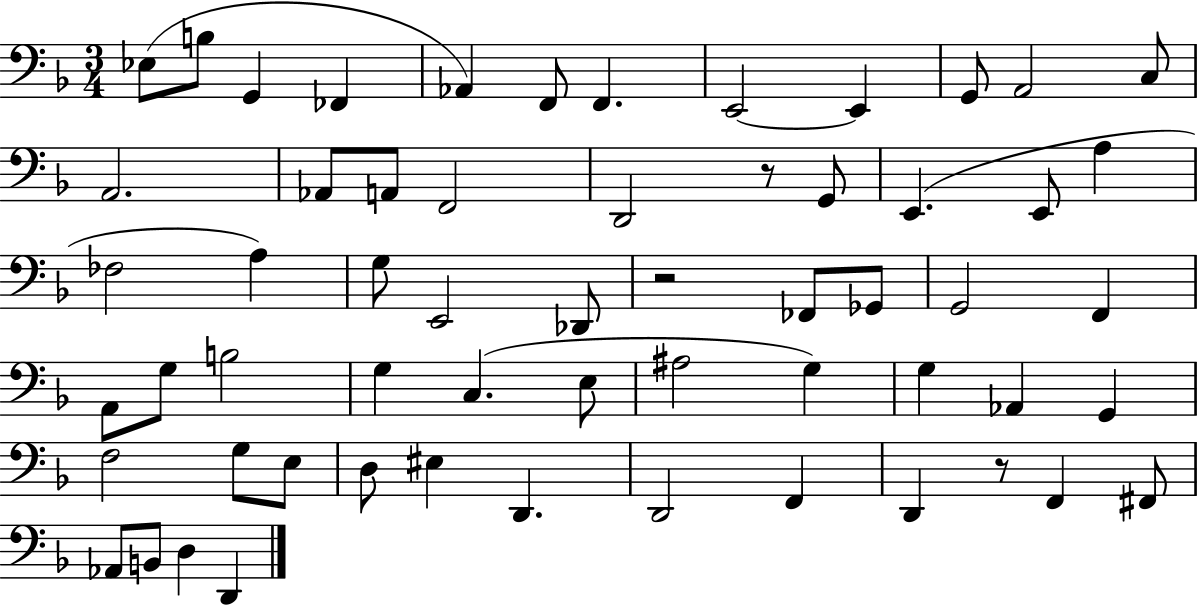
Eb3/e B3/e G2/q Fb2/q Ab2/q F2/e F2/q. E2/h E2/q G2/e A2/h C3/e A2/h. Ab2/e A2/e F2/h D2/h R/e G2/e E2/q. E2/e A3/q Fb3/h A3/q G3/e E2/h Db2/e R/h Fb2/e Gb2/e G2/h F2/q A2/e G3/e B3/h G3/q C3/q. E3/e A#3/h G3/q G3/q Ab2/q G2/q F3/h G3/e E3/e D3/e E#3/q D2/q. D2/h F2/q D2/q R/e F2/q F#2/e Ab2/e B2/e D3/q D2/q